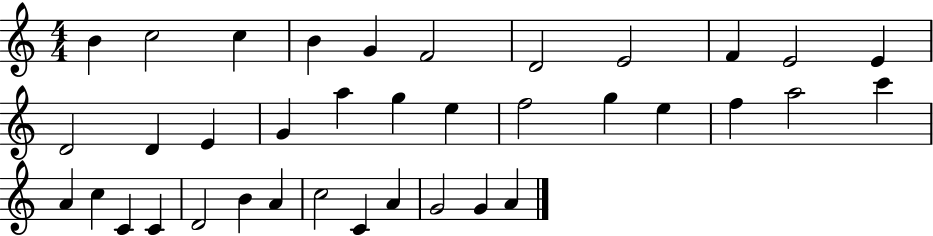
X:1
T:
M:4/4
L:1/8
K:C
B2 c4 c2 | B2 G2 F4 | D4 E4 | F2 E4 E2 |
D4 D2 E2 | G2 a2 g2 e2 | f4 g2 e2 | f2 a4 c'2 |
A2 c2 C2 C2 | D4 B2 A2 | c4 C2 A2 | G4 G2 A2 |]